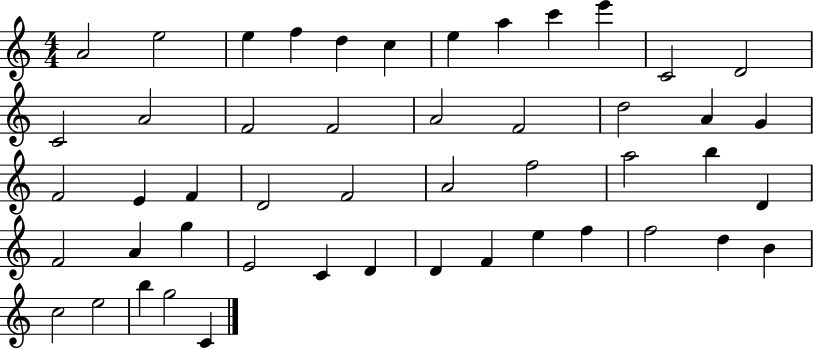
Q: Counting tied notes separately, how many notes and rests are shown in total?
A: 49